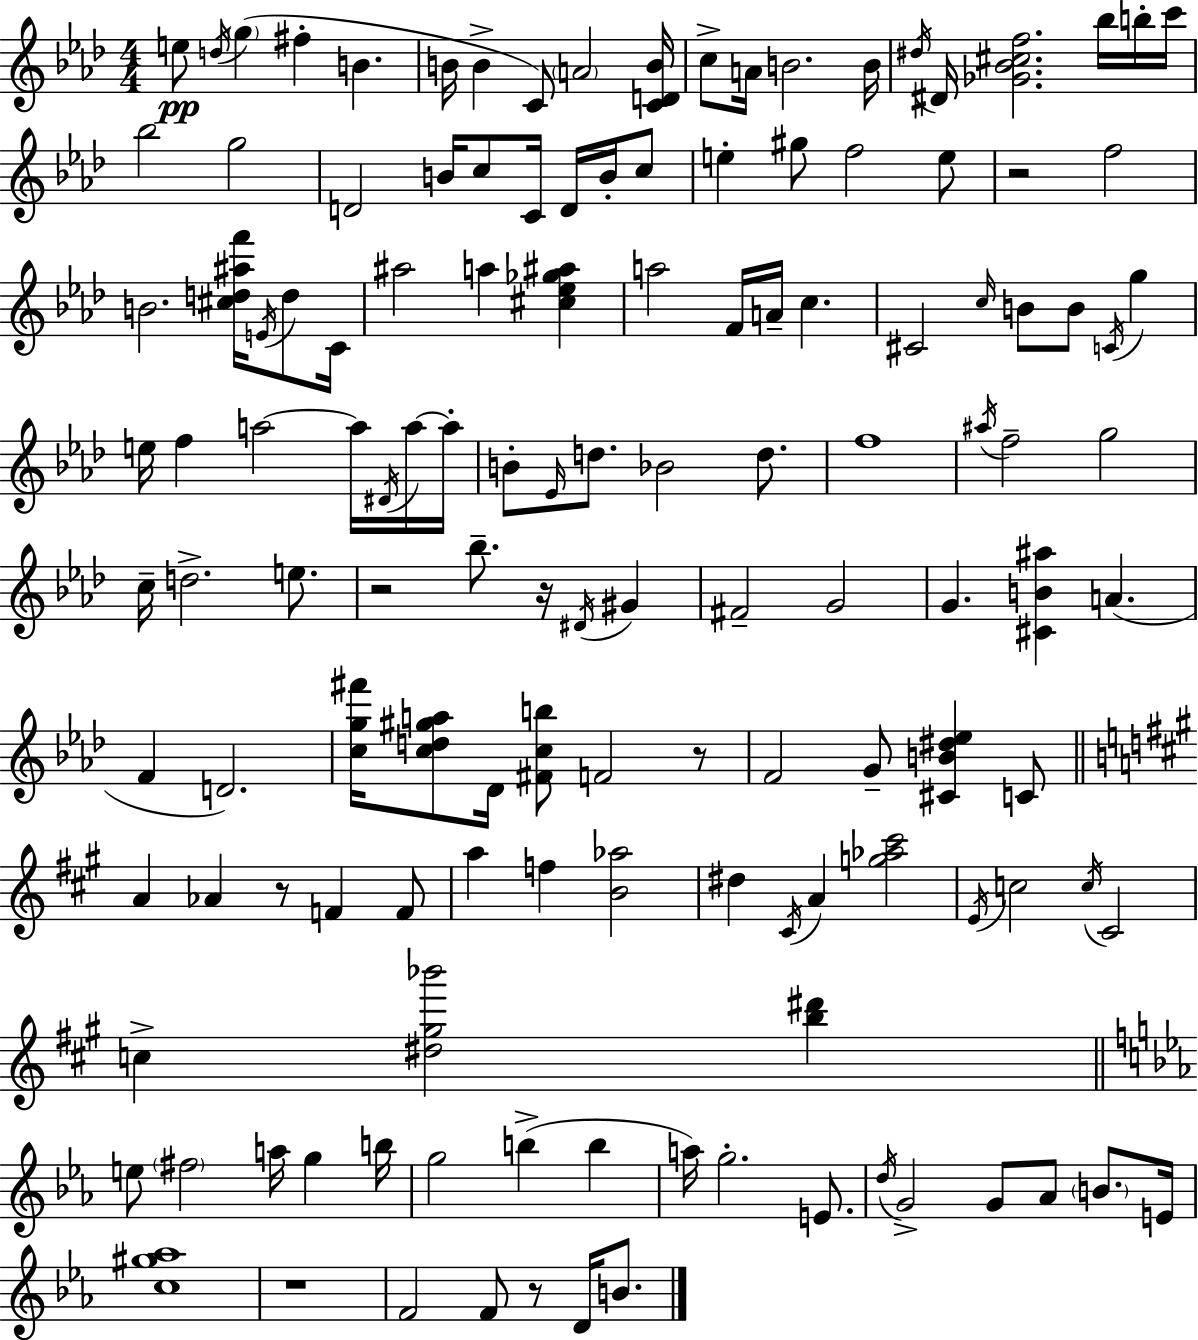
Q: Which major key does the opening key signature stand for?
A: Ab major